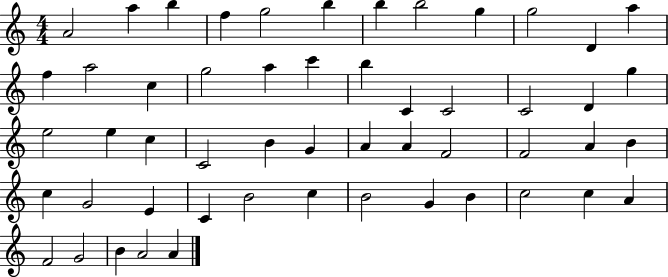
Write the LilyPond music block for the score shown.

{
  \clef treble
  \numericTimeSignature
  \time 4/4
  \key c \major
  a'2 a''4 b''4 | f''4 g''2 b''4 | b''4 b''2 g''4 | g''2 d'4 a''4 | \break f''4 a''2 c''4 | g''2 a''4 c'''4 | b''4 c'4 c'2 | c'2 d'4 g''4 | \break e''2 e''4 c''4 | c'2 b'4 g'4 | a'4 a'4 f'2 | f'2 a'4 b'4 | \break c''4 g'2 e'4 | c'4 b'2 c''4 | b'2 g'4 b'4 | c''2 c''4 a'4 | \break f'2 g'2 | b'4 a'2 a'4 | \bar "|."
}